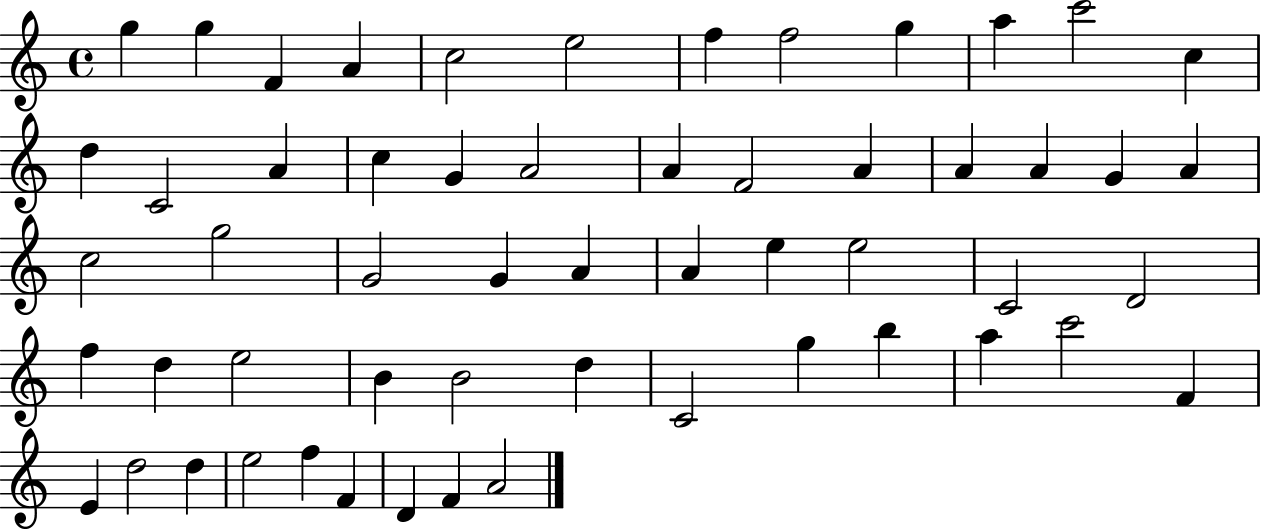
{
  \clef treble
  \time 4/4
  \defaultTimeSignature
  \key c \major
  g''4 g''4 f'4 a'4 | c''2 e''2 | f''4 f''2 g''4 | a''4 c'''2 c''4 | \break d''4 c'2 a'4 | c''4 g'4 a'2 | a'4 f'2 a'4 | a'4 a'4 g'4 a'4 | \break c''2 g''2 | g'2 g'4 a'4 | a'4 e''4 e''2 | c'2 d'2 | \break f''4 d''4 e''2 | b'4 b'2 d''4 | c'2 g''4 b''4 | a''4 c'''2 f'4 | \break e'4 d''2 d''4 | e''2 f''4 f'4 | d'4 f'4 a'2 | \bar "|."
}